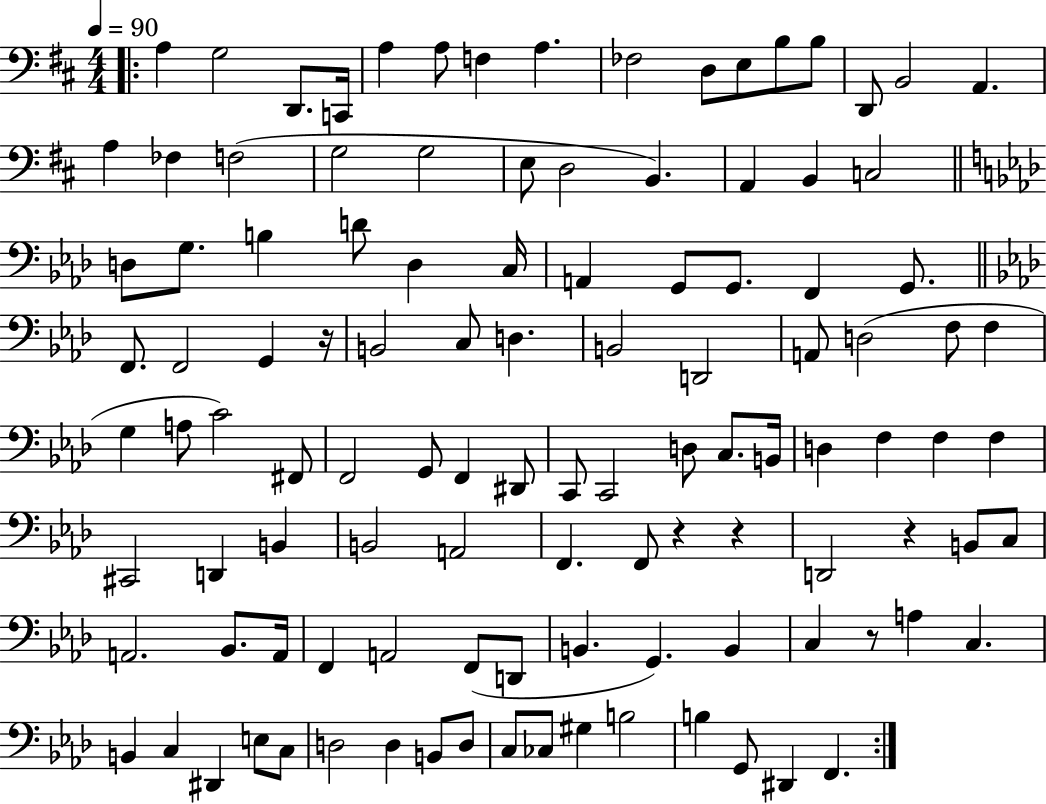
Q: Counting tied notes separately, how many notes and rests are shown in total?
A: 112